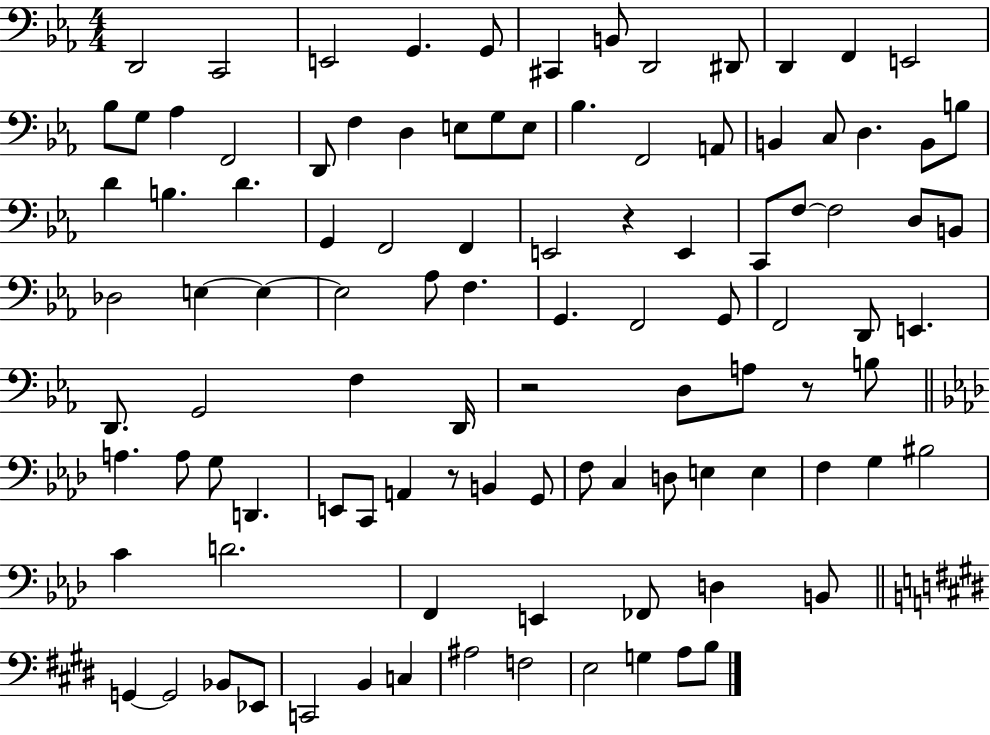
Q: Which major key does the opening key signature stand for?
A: Eb major